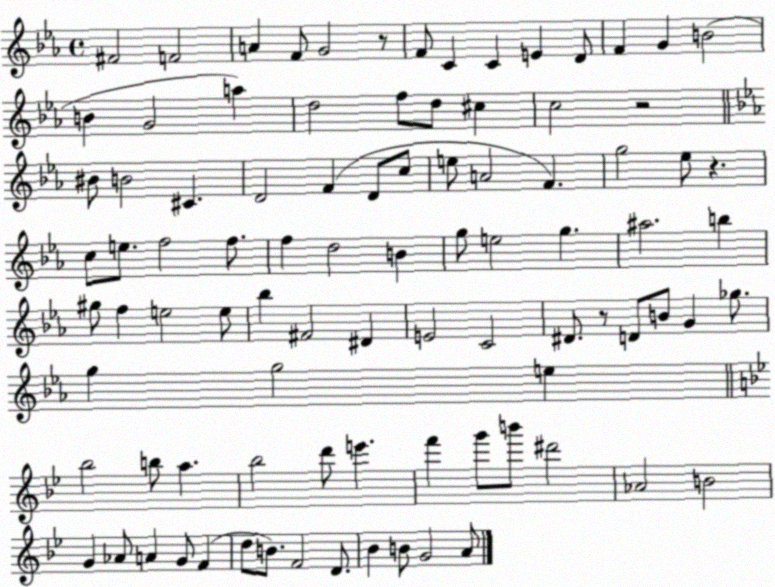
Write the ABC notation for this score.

X:1
T:
M:C
L:1/8
K:Eb
^F4 =F4 | =A2 F G4 z | F C2 C2 =E2 D | F2 G2 (=B4 |
=B2 G4 =a2) | d4 f d ^c2 | c4 z4 ||
K:Eb
^B =B4 ^C3 | D4 (F2 D c | =e =A4 F3) | g4 e z3 |
c =e3/2 f4 f3/2 | f2 d4 =B2 | g =e4 g3 | ^a6 =b2 |
^g f2 =e4 =e | b2 ^F4 ^D2 | =E4 C4 | ^D3/2 z =D =B G2 _g3/2 |
g2 g4 =e2 ||
K:Bb
b4 =b a3 | b4 d' =e'3 | f'2 g' =b' ^d'4 | _A4 =B4 |
G2 _A =A2 G (F2 | d =B3/2) F4 D3/2 | B2 =B G4 A |]